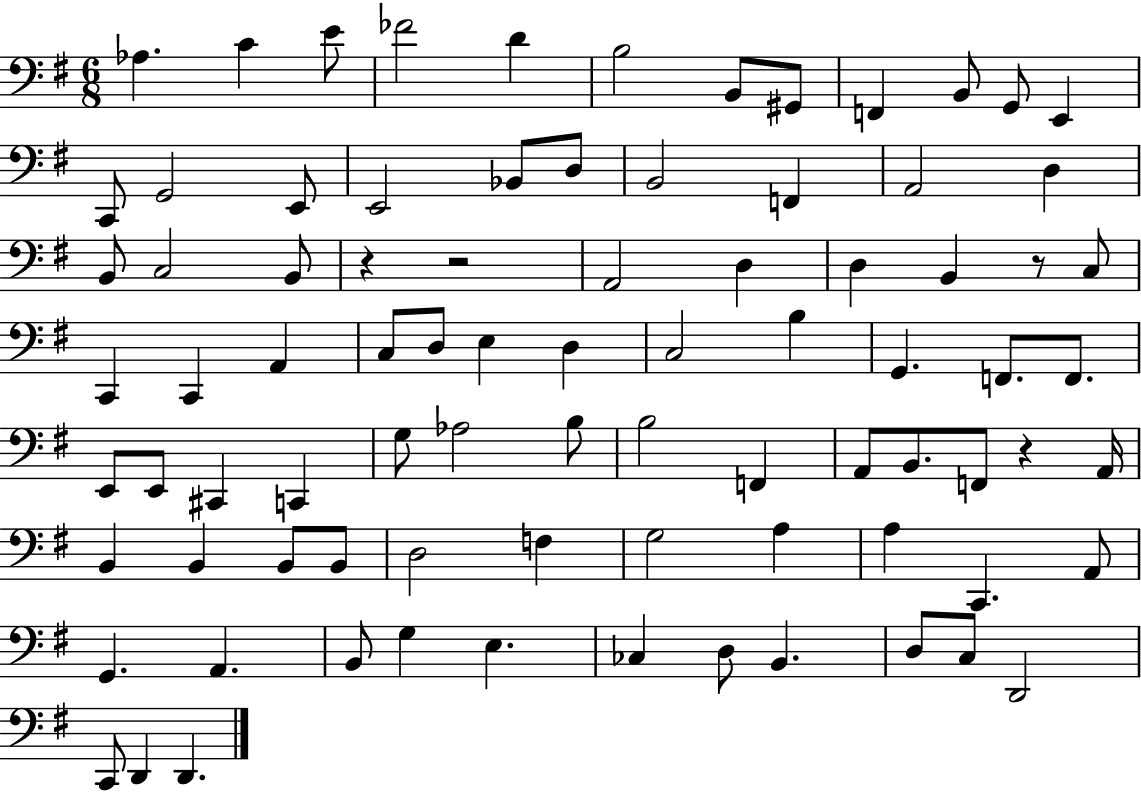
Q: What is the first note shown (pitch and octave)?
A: Ab3